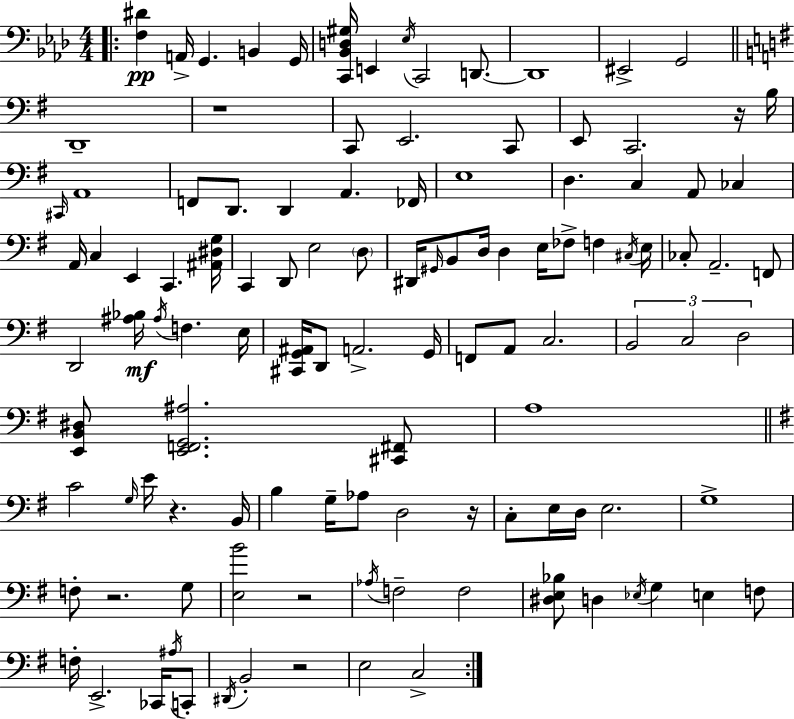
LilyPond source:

{
  \clef bass
  \numericTimeSignature
  \time 4/4
  \key aes \major
  \repeat volta 2 { \bar ".|:" <f dis'>4\pp a,16-> g,4. b,4 g,16 | <c, bes, d gis>16 e,4 \acciaccatura { ees16 } c,2 d,8.~ | d,1 | eis,2-> g,2 | \break \bar "||" \break \key g \major d,1-- | r1 | c,8 e,2. c,8 | e,8 c,2. r16 b16 | \break \grace { cis,16 } a,1 | f,8 d,8. d,4 a,4. fes,16 | e1 | d4. c4 a,8 ces4 | \break a,16 c4 e,4 c,4. <ais, dis g>16 | c,4 d,8 e2 \parenthesize d8 | dis,16 \grace { gis,16 } b,8 d16 d4 e16 fes8-> f4 \acciaccatura { cis16 } e16 | ces8-. a,2.-- f,8 | \break d,2 <ais bes>16\mf \acciaccatura { ais16 } f4. e16 | <cis, g, ais,>16 d,8 a,2.-> g,16 | f,8 a,8 c2. | \tuplet 3/2 { b,2 c2 d2 } | \break <e, b, dis>8 <e, f, g, ais>2. <cis, fis,>8 | a1 | \bar "||" \break \key g \major c'2 \grace { g16 } e'16 r4. b,16 | b4 g16-- aes8 d2 r16 | c8-. e16 d16 e2. | g1-> | \break f8-. r2. g8 | <e b'>2 r2 | \acciaccatura { aes16 } f2-- f2 | <dis e bes>8 d4 \acciaccatura { ees16 } g4 e4 f8 | \break f16-. e,2.-> ces,16 \acciaccatura { ais16 } c,8-. | \acciaccatura { dis,16 } b,2-. r2 | e2 c2-> | }
}